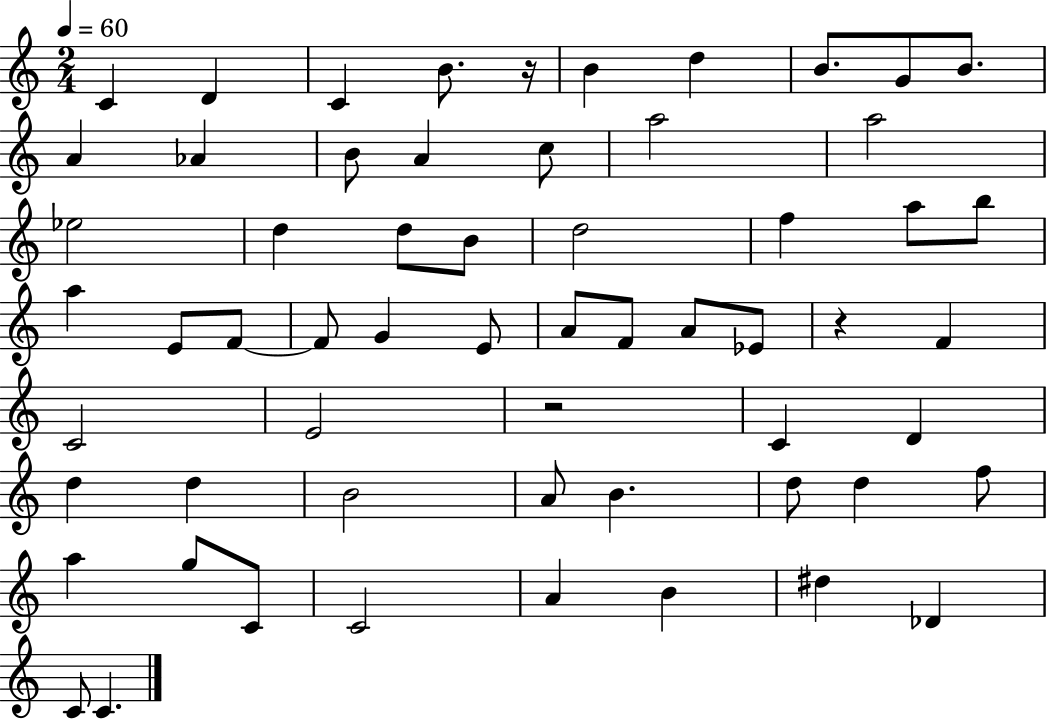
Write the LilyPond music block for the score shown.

{
  \clef treble
  \numericTimeSignature
  \time 2/4
  \key c \major
  \tempo 4 = 60
  c'4 d'4 | c'4 b'8. r16 | b'4 d''4 | b'8. g'8 b'8. | \break a'4 aes'4 | b'8 a'4 c''8 | a''2 | a''2 | \break ees''2 | d''4 d''8 b'8 | d''2 | f''4 a''8 b''8 | \break a''4 e'8 f'8~ | f'8 g'4 e'8 | a'8 f'8 a'8 ees'8 | r4 f'4 | \break c'2 | e'2 | r2 | c'4 d'4 | \break d''4 d''4 | b'2 | a'8 b'4. | d''8 d''4 f''8 | \break a''4 g''8 c'8 | c'2 | a'4 b'4 | dis''4 des'4 | \break c'8 c'4. | \bar "|."
}